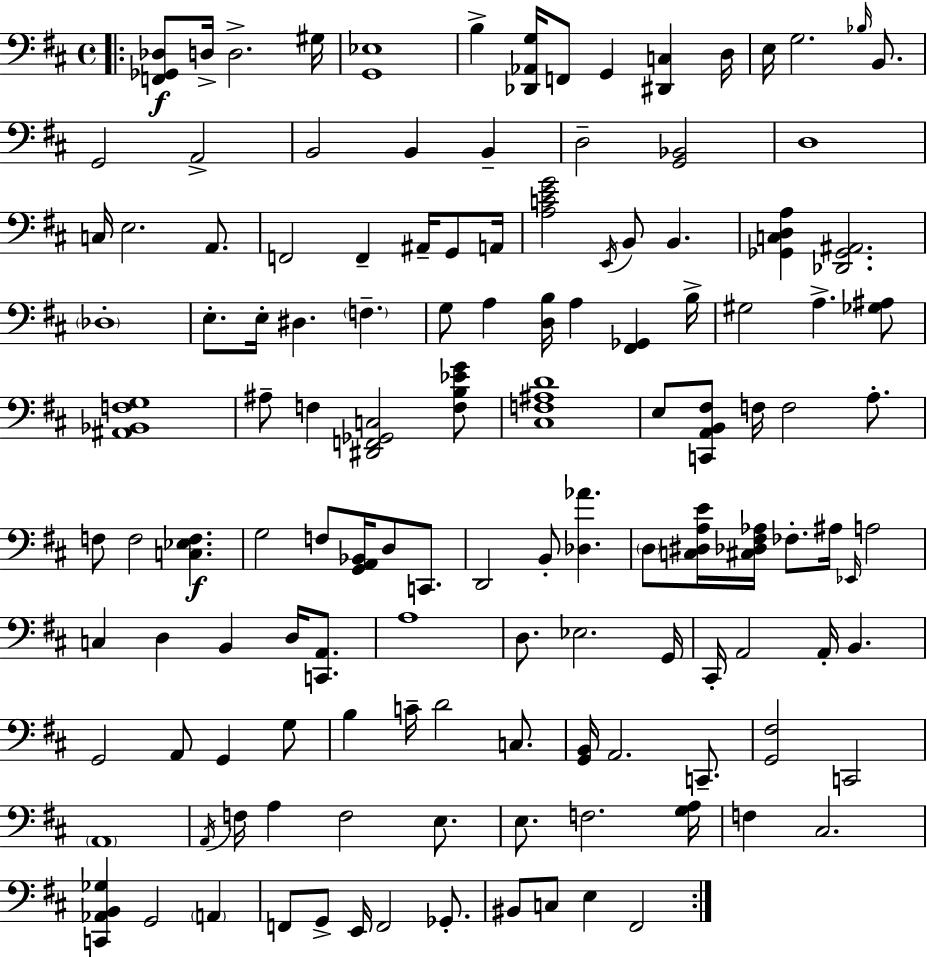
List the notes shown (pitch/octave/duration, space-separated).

[F2,Gb2,Db3]/e D3/s D3/h. G#3/s [G2,Eb3]/w B3/q [Db2,Ab2,G3]/s F2/e G2/q [D#2,C3]/q D3/s E3/s G3/h. {Bb3/s} B2/e. G2/h A2/h B2/h B2/q B2/q D3/h [G2,Bb2]/h D3/w C3/s E3/h. A2/e. F2/h F2/q A#2/s G2/e A2/s [A3,C4,E4,G4]/h {E2/s} B2/e B2/q. [Gb2,C3,D3,A3]/q [Db2,Gb2,A#2]/h. Db3/w E3/e. E3/s D#3/q. F3/q. G3/e A3/q [D3,B3]/s A3/q [F#2,Gb2]/q B3/s G#3/h A3/q. [Gb3,A#3]/e [A#2,Bb2,F3,G3]/w A#3/e F3/q [D#2,F2,Gb2,C3]/h [F3,B3,Eb4,G4]/e [C#3,F3,A#3,D4]/w E3/e [C2,A2,B2,F#3]/e F3/s F3/h A3/e. F3/e F3/h [C3,Eb3,F3]/q. G3/h F3/e [G2,A2,Bb2]/s D3/e C2/e. D2/h B2/e [Db3,Ab4]/q. D3/e [C3,D#3,A3,E4]/s [C#3,Db3,F#3,Ab3]/s Fb3/e. A#3/s {Eb2/s} A3/h C3/q D3/q B2/q D3/s [C2,A2]/e. A3/w D3/e. Eb3/h. G2/s C#2/s A2/h A2/s B2/q. G2/h A2/e G2/q G3/e B3/q C4/s D4/h C3/e. [G2,B2]/s A2/h. C2/e. [G2,F#3]/h C2/h A2/w {A2/s} F3/s A3/q F3/h E3/e. E3/e. F3/h. [G3,A3]/s F3/q C#3/h. [C2,Ab2,B2,Gb3]/q G2/h A2/q F2/e G2/e E2/s F2/h Gb2/e. B#2/e C3/e E3/q F#2/h